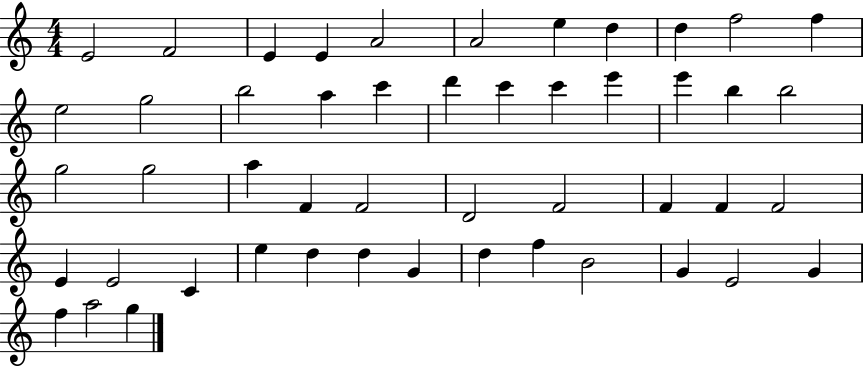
X:1
T:
M:4/4
L:1/8
K:C
E4 F4 | E2 E2 A4 | A4 e2 d2 | d2 f4 f2 |
e4 g4 | b4 a2 c'2 | d'2 c'2 c'2 e'2 | e'2 b2 b4 |
g4 g4 | a2 F2 F4 | D4 F4 | F2 F2 F4 |
E2 E4 C2 | e2 d2 d2 G2 | d2 f2 B4 | G2 E4 G2 |
f2 a4 g2 |]